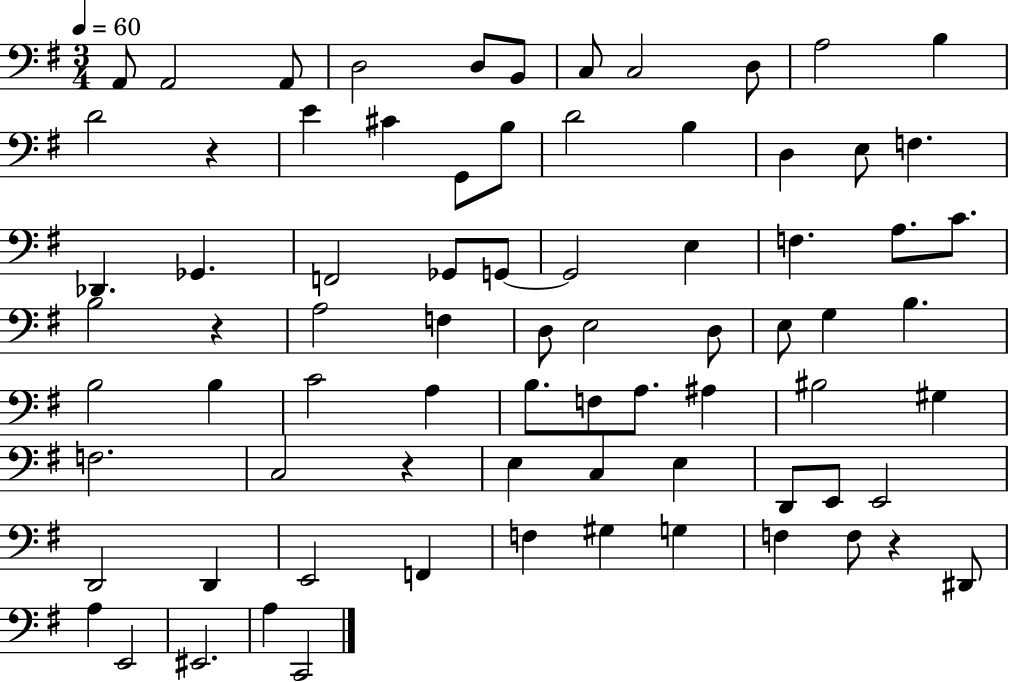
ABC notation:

X:1
T:
M:3/4
L:1/8
Q:1/4=60
K:G clef=bass
A,, A,,4 A,, | D,4 D, B,, | C, C,4 D, | A,4 B,2 |
D4 z2 | E2 ^C2 G,, B, | D4 B,2 | D,2 E, =F,3 |
_D,,3 _G,,3 | =F,,4 _G,, =G,,- | G,,4 E,2 | =F,3 A,3/2 C3/2 |
B,4 z2 | A,4 =F,2 | D, E,4 D, | E, G,2 B,3 |
B,4 B,2 | C4 A,2 | B,3/2 =F, A,3/2 ^A,2 | ^B,4 ^G,2 |
=F,6 | C,4 z2 | E,2 C,2 E,2 | D,, E,, E,,4 |
D,,4 D,,2 | E,,4 =F,,2 | =F,2 ^G,2 =G,2 | =F,2 =F, z2 ^D,, |
A,2 E,,4 | ^E,,6 | A,2 C,,4 |]